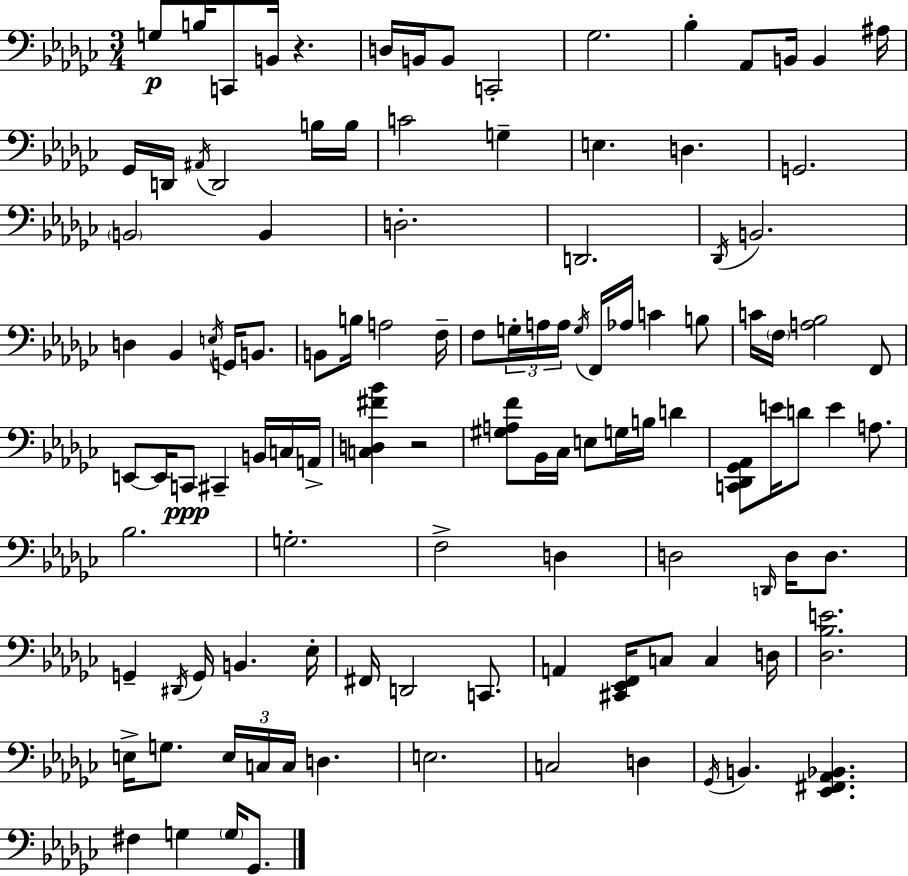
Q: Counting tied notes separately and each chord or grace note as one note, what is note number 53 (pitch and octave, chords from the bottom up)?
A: F2